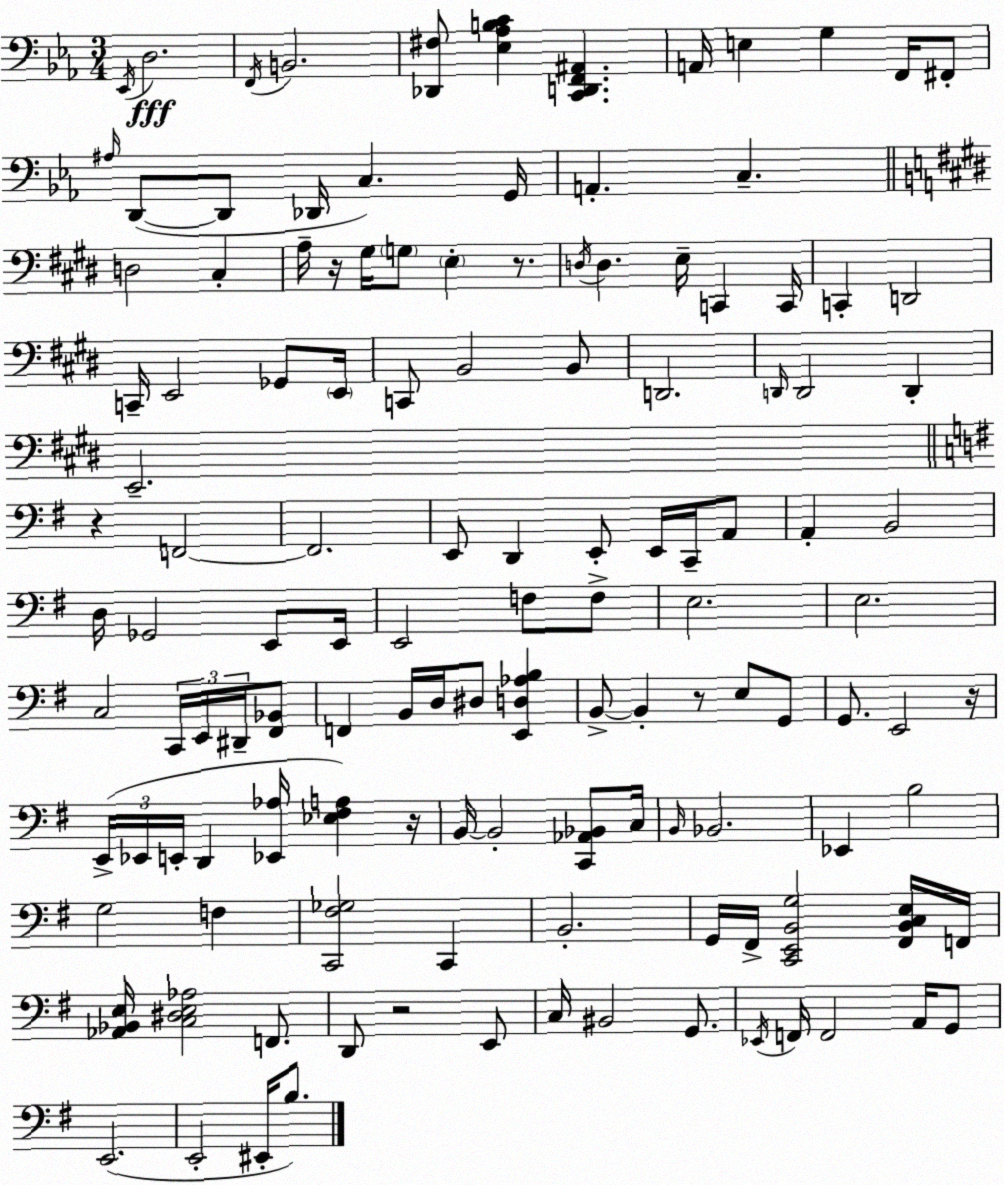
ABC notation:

X:1
T:
M:3/4
L:1/8
K:Cm clef=bass
{/E,,/2} !fff!D,6 | {/F,,/2} =B,,6 | [_D,,^F,] [E,A,=B,C]2 [C,,=D,,=F,,^A,,]3 | =A,,/2 =E,2 G,2 F,,/2 .^F,, |
{^A,/2} (D,,- D,, _D,,/2 C,3) G,,/2 | .=A,,3 !tenuto!C,3 ||
K:E clef=bass
=D,4 .C,2 | !tenuto!A,/2 z/2 G,/2 =G, .E,2 z3/2 | {/=D,/2} =D,3 !tenuto!E,/2 =C,,2 =C,,/2 | .=C,,2 =D,,4 |
!tenuto!=C,,/2 E,,4 _G,, E,,/2 | =C,, B,,4 B,, | =D,,6 | {=D,,/2} =D,,4 .=D,,2 |
!tenuto!E,,6 ||
K:Em clef=bass
z2 =F,,4- | =F,,6 | E,, D,,2 .E,, E,,/2 !tenuto!C,,/2 A,, | .A,,2 B,,4 |
D,/2 _G,,4 E,, E,,/2 | E,,4 =F, !accent!=F, | E,6 | E,6 |
C,4 (3C,,/2 E,,/2 !tenuto!^D,,/2 [F,,_B,,] | =F,,2 B,,/2 D,/2 ^D, [E,,=D,_A,B,]2 | !accent!B,,- .B,,2 z E, G,, | G,,3/2 E,,4 z/2 |
(3(!accent!E,,/2 _E,,/2 .=E,,/2 D,,2 [_E,,_A,]/2 [_E,F,=A,]2) z/2 | B,,/2- .B,,4 [C,,_A,,_B,,] C,/2 | {B,,/2} _B,,6 | _E,,2 B,4 |
G,4 =F,2 | [C,,F,_G,]4 C,,2 | .B,,6 | G,,/2 !accent!F,,/2 [C,,E,,B,,G,]4 [F,,B,,C,E,]/2 =F,,/2 |
[_A,,_B,,E,]/2 [C,^D,E,_A,]4 =F,,3/2 | D,, z4 E,, | C,/2 ^B,,4 G,,3/2 | {/_E,,/2} =F,,/2 =F,,4 A,,/2 G,, |
(E,,6 | .E,,4 .^E,,/2 B,3/2) |]